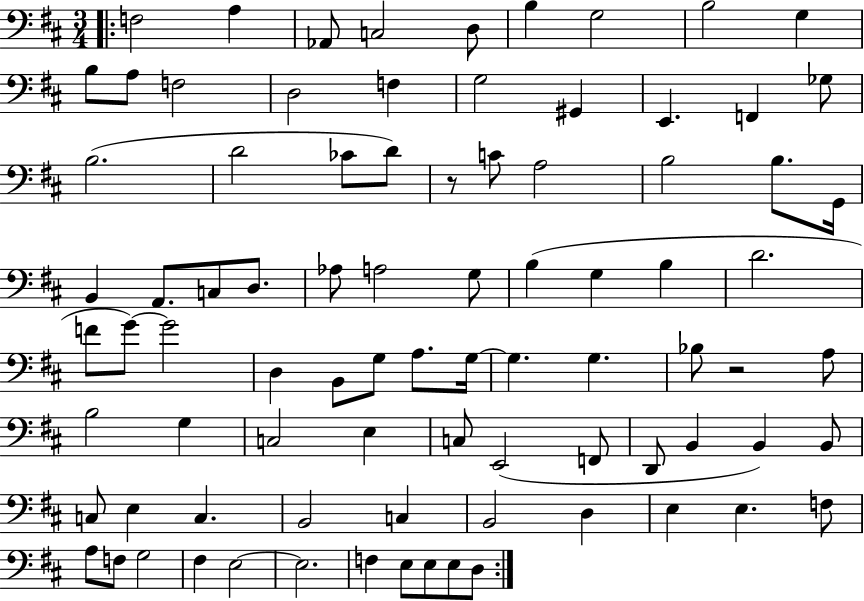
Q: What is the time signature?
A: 3/4